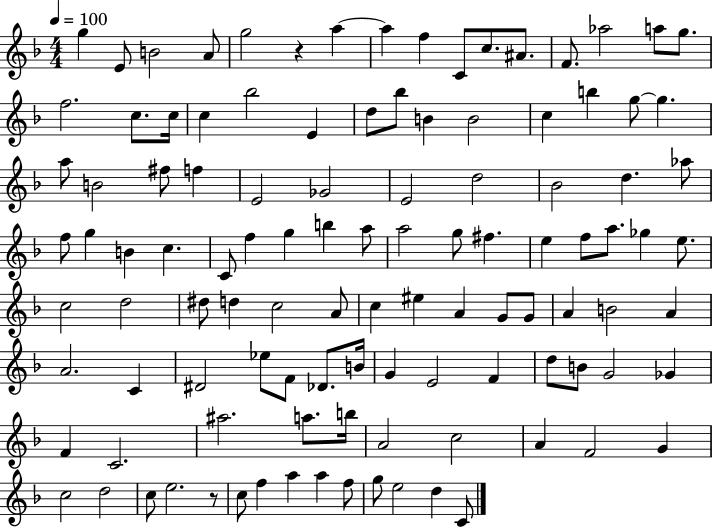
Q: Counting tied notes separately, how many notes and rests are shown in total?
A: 110